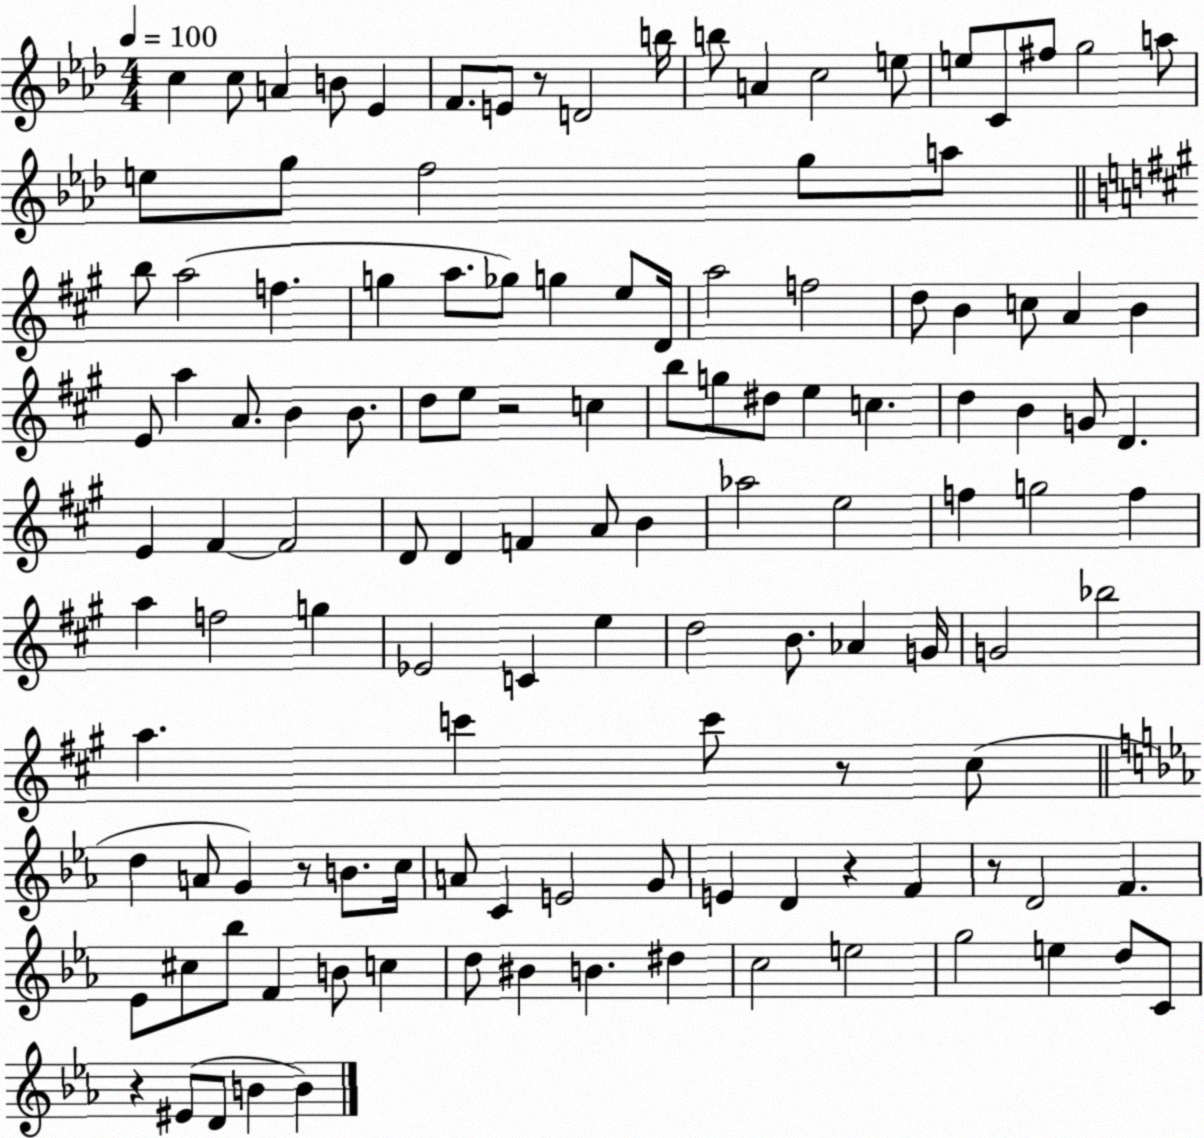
X:1
T:
M:4/4
L:1/8
Q:1/4=100
K:Ab
c2 c =A2 =B E2 | F3/2 =E z =D4 =b/2 | =b =A2 c4 =e | =e C ^f g4 =a |
=e g f4 g =a ||
K:A
b (a4 =f3 | =g2 a3/2 _g) =g2 e D/2 | a4 =f4 | d B2 =c A2 B2 |
E a2 A3/2 B2 B3/2 | d e z4 =c2 | b =g ^d e2 =c3 | d2 B2 =G D3 |
E2 F2- F4 | D D2 =F2 A B2 | _a4 e4 | =f2 =g4 =f2 |
a2 =f4 =g2 | _E4 =C2 =e2 | d4 B3/2 _A2 =G/2 | =G4 _b4 |
a3 =c'2 =c' z (^c ||
K:Cm
d2 =A G2) z =B3/2 c/2 | =A C2 =E4 G | =E2 D2 z2 F2 | z D4 F3 |
E ^c b F2 =B =c2 | d ^B2 =B3 ^d2 | c4 =e4 | g4 =e2 d C |
z2 (^E D =B2 =B2) |]